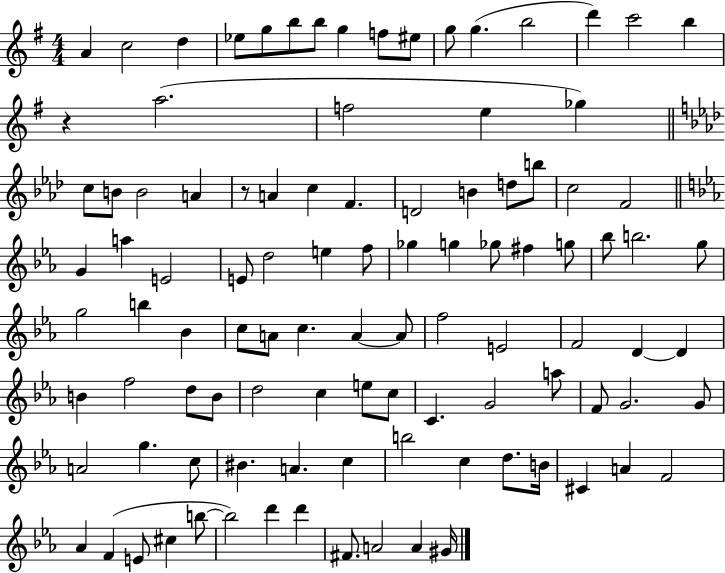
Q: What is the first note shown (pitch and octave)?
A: A4